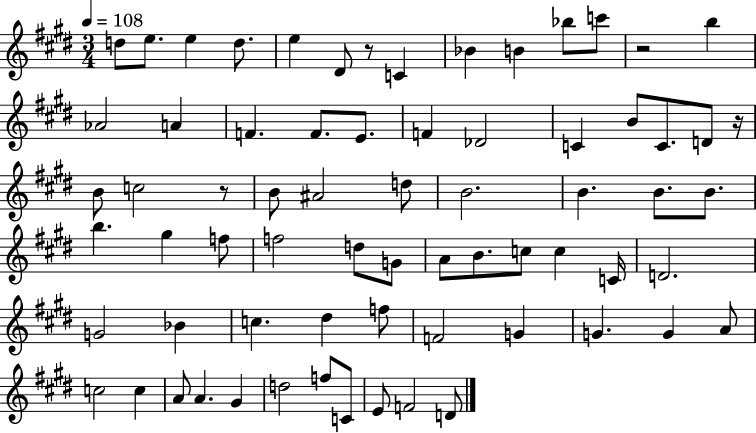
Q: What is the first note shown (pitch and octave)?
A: D5